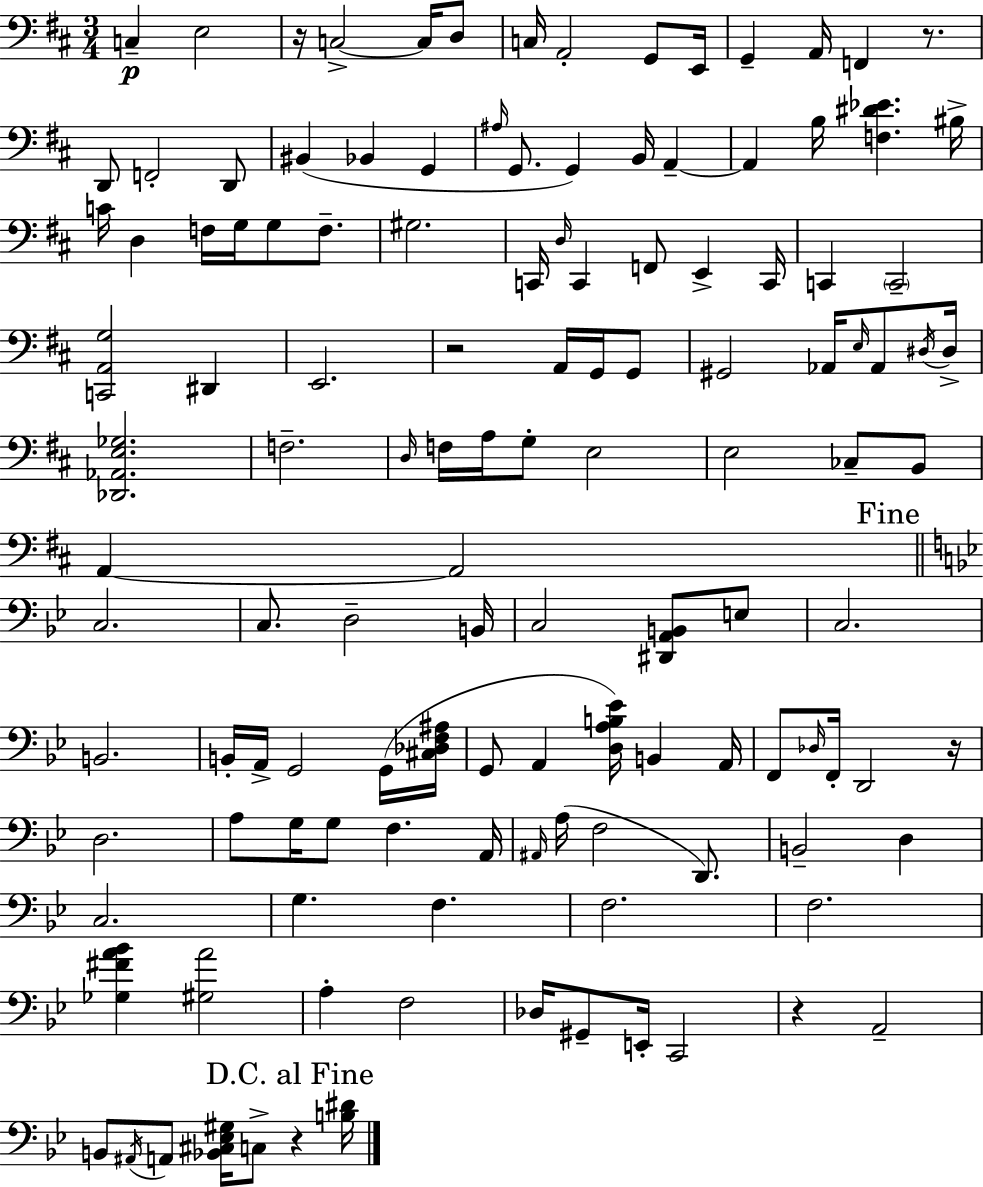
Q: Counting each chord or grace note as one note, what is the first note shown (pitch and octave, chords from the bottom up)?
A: C3